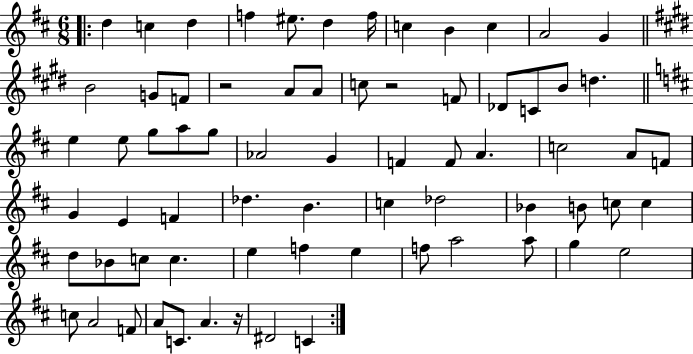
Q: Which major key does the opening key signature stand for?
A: D major